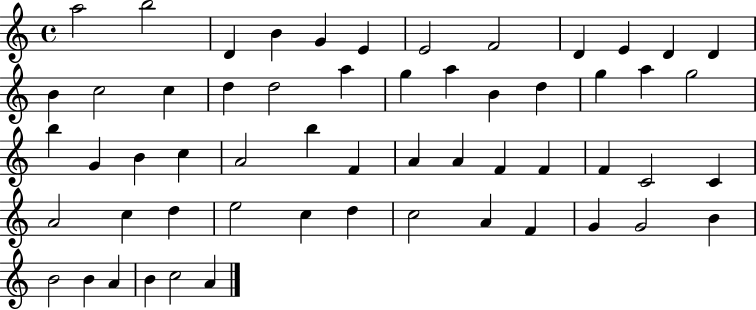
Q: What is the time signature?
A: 4/4